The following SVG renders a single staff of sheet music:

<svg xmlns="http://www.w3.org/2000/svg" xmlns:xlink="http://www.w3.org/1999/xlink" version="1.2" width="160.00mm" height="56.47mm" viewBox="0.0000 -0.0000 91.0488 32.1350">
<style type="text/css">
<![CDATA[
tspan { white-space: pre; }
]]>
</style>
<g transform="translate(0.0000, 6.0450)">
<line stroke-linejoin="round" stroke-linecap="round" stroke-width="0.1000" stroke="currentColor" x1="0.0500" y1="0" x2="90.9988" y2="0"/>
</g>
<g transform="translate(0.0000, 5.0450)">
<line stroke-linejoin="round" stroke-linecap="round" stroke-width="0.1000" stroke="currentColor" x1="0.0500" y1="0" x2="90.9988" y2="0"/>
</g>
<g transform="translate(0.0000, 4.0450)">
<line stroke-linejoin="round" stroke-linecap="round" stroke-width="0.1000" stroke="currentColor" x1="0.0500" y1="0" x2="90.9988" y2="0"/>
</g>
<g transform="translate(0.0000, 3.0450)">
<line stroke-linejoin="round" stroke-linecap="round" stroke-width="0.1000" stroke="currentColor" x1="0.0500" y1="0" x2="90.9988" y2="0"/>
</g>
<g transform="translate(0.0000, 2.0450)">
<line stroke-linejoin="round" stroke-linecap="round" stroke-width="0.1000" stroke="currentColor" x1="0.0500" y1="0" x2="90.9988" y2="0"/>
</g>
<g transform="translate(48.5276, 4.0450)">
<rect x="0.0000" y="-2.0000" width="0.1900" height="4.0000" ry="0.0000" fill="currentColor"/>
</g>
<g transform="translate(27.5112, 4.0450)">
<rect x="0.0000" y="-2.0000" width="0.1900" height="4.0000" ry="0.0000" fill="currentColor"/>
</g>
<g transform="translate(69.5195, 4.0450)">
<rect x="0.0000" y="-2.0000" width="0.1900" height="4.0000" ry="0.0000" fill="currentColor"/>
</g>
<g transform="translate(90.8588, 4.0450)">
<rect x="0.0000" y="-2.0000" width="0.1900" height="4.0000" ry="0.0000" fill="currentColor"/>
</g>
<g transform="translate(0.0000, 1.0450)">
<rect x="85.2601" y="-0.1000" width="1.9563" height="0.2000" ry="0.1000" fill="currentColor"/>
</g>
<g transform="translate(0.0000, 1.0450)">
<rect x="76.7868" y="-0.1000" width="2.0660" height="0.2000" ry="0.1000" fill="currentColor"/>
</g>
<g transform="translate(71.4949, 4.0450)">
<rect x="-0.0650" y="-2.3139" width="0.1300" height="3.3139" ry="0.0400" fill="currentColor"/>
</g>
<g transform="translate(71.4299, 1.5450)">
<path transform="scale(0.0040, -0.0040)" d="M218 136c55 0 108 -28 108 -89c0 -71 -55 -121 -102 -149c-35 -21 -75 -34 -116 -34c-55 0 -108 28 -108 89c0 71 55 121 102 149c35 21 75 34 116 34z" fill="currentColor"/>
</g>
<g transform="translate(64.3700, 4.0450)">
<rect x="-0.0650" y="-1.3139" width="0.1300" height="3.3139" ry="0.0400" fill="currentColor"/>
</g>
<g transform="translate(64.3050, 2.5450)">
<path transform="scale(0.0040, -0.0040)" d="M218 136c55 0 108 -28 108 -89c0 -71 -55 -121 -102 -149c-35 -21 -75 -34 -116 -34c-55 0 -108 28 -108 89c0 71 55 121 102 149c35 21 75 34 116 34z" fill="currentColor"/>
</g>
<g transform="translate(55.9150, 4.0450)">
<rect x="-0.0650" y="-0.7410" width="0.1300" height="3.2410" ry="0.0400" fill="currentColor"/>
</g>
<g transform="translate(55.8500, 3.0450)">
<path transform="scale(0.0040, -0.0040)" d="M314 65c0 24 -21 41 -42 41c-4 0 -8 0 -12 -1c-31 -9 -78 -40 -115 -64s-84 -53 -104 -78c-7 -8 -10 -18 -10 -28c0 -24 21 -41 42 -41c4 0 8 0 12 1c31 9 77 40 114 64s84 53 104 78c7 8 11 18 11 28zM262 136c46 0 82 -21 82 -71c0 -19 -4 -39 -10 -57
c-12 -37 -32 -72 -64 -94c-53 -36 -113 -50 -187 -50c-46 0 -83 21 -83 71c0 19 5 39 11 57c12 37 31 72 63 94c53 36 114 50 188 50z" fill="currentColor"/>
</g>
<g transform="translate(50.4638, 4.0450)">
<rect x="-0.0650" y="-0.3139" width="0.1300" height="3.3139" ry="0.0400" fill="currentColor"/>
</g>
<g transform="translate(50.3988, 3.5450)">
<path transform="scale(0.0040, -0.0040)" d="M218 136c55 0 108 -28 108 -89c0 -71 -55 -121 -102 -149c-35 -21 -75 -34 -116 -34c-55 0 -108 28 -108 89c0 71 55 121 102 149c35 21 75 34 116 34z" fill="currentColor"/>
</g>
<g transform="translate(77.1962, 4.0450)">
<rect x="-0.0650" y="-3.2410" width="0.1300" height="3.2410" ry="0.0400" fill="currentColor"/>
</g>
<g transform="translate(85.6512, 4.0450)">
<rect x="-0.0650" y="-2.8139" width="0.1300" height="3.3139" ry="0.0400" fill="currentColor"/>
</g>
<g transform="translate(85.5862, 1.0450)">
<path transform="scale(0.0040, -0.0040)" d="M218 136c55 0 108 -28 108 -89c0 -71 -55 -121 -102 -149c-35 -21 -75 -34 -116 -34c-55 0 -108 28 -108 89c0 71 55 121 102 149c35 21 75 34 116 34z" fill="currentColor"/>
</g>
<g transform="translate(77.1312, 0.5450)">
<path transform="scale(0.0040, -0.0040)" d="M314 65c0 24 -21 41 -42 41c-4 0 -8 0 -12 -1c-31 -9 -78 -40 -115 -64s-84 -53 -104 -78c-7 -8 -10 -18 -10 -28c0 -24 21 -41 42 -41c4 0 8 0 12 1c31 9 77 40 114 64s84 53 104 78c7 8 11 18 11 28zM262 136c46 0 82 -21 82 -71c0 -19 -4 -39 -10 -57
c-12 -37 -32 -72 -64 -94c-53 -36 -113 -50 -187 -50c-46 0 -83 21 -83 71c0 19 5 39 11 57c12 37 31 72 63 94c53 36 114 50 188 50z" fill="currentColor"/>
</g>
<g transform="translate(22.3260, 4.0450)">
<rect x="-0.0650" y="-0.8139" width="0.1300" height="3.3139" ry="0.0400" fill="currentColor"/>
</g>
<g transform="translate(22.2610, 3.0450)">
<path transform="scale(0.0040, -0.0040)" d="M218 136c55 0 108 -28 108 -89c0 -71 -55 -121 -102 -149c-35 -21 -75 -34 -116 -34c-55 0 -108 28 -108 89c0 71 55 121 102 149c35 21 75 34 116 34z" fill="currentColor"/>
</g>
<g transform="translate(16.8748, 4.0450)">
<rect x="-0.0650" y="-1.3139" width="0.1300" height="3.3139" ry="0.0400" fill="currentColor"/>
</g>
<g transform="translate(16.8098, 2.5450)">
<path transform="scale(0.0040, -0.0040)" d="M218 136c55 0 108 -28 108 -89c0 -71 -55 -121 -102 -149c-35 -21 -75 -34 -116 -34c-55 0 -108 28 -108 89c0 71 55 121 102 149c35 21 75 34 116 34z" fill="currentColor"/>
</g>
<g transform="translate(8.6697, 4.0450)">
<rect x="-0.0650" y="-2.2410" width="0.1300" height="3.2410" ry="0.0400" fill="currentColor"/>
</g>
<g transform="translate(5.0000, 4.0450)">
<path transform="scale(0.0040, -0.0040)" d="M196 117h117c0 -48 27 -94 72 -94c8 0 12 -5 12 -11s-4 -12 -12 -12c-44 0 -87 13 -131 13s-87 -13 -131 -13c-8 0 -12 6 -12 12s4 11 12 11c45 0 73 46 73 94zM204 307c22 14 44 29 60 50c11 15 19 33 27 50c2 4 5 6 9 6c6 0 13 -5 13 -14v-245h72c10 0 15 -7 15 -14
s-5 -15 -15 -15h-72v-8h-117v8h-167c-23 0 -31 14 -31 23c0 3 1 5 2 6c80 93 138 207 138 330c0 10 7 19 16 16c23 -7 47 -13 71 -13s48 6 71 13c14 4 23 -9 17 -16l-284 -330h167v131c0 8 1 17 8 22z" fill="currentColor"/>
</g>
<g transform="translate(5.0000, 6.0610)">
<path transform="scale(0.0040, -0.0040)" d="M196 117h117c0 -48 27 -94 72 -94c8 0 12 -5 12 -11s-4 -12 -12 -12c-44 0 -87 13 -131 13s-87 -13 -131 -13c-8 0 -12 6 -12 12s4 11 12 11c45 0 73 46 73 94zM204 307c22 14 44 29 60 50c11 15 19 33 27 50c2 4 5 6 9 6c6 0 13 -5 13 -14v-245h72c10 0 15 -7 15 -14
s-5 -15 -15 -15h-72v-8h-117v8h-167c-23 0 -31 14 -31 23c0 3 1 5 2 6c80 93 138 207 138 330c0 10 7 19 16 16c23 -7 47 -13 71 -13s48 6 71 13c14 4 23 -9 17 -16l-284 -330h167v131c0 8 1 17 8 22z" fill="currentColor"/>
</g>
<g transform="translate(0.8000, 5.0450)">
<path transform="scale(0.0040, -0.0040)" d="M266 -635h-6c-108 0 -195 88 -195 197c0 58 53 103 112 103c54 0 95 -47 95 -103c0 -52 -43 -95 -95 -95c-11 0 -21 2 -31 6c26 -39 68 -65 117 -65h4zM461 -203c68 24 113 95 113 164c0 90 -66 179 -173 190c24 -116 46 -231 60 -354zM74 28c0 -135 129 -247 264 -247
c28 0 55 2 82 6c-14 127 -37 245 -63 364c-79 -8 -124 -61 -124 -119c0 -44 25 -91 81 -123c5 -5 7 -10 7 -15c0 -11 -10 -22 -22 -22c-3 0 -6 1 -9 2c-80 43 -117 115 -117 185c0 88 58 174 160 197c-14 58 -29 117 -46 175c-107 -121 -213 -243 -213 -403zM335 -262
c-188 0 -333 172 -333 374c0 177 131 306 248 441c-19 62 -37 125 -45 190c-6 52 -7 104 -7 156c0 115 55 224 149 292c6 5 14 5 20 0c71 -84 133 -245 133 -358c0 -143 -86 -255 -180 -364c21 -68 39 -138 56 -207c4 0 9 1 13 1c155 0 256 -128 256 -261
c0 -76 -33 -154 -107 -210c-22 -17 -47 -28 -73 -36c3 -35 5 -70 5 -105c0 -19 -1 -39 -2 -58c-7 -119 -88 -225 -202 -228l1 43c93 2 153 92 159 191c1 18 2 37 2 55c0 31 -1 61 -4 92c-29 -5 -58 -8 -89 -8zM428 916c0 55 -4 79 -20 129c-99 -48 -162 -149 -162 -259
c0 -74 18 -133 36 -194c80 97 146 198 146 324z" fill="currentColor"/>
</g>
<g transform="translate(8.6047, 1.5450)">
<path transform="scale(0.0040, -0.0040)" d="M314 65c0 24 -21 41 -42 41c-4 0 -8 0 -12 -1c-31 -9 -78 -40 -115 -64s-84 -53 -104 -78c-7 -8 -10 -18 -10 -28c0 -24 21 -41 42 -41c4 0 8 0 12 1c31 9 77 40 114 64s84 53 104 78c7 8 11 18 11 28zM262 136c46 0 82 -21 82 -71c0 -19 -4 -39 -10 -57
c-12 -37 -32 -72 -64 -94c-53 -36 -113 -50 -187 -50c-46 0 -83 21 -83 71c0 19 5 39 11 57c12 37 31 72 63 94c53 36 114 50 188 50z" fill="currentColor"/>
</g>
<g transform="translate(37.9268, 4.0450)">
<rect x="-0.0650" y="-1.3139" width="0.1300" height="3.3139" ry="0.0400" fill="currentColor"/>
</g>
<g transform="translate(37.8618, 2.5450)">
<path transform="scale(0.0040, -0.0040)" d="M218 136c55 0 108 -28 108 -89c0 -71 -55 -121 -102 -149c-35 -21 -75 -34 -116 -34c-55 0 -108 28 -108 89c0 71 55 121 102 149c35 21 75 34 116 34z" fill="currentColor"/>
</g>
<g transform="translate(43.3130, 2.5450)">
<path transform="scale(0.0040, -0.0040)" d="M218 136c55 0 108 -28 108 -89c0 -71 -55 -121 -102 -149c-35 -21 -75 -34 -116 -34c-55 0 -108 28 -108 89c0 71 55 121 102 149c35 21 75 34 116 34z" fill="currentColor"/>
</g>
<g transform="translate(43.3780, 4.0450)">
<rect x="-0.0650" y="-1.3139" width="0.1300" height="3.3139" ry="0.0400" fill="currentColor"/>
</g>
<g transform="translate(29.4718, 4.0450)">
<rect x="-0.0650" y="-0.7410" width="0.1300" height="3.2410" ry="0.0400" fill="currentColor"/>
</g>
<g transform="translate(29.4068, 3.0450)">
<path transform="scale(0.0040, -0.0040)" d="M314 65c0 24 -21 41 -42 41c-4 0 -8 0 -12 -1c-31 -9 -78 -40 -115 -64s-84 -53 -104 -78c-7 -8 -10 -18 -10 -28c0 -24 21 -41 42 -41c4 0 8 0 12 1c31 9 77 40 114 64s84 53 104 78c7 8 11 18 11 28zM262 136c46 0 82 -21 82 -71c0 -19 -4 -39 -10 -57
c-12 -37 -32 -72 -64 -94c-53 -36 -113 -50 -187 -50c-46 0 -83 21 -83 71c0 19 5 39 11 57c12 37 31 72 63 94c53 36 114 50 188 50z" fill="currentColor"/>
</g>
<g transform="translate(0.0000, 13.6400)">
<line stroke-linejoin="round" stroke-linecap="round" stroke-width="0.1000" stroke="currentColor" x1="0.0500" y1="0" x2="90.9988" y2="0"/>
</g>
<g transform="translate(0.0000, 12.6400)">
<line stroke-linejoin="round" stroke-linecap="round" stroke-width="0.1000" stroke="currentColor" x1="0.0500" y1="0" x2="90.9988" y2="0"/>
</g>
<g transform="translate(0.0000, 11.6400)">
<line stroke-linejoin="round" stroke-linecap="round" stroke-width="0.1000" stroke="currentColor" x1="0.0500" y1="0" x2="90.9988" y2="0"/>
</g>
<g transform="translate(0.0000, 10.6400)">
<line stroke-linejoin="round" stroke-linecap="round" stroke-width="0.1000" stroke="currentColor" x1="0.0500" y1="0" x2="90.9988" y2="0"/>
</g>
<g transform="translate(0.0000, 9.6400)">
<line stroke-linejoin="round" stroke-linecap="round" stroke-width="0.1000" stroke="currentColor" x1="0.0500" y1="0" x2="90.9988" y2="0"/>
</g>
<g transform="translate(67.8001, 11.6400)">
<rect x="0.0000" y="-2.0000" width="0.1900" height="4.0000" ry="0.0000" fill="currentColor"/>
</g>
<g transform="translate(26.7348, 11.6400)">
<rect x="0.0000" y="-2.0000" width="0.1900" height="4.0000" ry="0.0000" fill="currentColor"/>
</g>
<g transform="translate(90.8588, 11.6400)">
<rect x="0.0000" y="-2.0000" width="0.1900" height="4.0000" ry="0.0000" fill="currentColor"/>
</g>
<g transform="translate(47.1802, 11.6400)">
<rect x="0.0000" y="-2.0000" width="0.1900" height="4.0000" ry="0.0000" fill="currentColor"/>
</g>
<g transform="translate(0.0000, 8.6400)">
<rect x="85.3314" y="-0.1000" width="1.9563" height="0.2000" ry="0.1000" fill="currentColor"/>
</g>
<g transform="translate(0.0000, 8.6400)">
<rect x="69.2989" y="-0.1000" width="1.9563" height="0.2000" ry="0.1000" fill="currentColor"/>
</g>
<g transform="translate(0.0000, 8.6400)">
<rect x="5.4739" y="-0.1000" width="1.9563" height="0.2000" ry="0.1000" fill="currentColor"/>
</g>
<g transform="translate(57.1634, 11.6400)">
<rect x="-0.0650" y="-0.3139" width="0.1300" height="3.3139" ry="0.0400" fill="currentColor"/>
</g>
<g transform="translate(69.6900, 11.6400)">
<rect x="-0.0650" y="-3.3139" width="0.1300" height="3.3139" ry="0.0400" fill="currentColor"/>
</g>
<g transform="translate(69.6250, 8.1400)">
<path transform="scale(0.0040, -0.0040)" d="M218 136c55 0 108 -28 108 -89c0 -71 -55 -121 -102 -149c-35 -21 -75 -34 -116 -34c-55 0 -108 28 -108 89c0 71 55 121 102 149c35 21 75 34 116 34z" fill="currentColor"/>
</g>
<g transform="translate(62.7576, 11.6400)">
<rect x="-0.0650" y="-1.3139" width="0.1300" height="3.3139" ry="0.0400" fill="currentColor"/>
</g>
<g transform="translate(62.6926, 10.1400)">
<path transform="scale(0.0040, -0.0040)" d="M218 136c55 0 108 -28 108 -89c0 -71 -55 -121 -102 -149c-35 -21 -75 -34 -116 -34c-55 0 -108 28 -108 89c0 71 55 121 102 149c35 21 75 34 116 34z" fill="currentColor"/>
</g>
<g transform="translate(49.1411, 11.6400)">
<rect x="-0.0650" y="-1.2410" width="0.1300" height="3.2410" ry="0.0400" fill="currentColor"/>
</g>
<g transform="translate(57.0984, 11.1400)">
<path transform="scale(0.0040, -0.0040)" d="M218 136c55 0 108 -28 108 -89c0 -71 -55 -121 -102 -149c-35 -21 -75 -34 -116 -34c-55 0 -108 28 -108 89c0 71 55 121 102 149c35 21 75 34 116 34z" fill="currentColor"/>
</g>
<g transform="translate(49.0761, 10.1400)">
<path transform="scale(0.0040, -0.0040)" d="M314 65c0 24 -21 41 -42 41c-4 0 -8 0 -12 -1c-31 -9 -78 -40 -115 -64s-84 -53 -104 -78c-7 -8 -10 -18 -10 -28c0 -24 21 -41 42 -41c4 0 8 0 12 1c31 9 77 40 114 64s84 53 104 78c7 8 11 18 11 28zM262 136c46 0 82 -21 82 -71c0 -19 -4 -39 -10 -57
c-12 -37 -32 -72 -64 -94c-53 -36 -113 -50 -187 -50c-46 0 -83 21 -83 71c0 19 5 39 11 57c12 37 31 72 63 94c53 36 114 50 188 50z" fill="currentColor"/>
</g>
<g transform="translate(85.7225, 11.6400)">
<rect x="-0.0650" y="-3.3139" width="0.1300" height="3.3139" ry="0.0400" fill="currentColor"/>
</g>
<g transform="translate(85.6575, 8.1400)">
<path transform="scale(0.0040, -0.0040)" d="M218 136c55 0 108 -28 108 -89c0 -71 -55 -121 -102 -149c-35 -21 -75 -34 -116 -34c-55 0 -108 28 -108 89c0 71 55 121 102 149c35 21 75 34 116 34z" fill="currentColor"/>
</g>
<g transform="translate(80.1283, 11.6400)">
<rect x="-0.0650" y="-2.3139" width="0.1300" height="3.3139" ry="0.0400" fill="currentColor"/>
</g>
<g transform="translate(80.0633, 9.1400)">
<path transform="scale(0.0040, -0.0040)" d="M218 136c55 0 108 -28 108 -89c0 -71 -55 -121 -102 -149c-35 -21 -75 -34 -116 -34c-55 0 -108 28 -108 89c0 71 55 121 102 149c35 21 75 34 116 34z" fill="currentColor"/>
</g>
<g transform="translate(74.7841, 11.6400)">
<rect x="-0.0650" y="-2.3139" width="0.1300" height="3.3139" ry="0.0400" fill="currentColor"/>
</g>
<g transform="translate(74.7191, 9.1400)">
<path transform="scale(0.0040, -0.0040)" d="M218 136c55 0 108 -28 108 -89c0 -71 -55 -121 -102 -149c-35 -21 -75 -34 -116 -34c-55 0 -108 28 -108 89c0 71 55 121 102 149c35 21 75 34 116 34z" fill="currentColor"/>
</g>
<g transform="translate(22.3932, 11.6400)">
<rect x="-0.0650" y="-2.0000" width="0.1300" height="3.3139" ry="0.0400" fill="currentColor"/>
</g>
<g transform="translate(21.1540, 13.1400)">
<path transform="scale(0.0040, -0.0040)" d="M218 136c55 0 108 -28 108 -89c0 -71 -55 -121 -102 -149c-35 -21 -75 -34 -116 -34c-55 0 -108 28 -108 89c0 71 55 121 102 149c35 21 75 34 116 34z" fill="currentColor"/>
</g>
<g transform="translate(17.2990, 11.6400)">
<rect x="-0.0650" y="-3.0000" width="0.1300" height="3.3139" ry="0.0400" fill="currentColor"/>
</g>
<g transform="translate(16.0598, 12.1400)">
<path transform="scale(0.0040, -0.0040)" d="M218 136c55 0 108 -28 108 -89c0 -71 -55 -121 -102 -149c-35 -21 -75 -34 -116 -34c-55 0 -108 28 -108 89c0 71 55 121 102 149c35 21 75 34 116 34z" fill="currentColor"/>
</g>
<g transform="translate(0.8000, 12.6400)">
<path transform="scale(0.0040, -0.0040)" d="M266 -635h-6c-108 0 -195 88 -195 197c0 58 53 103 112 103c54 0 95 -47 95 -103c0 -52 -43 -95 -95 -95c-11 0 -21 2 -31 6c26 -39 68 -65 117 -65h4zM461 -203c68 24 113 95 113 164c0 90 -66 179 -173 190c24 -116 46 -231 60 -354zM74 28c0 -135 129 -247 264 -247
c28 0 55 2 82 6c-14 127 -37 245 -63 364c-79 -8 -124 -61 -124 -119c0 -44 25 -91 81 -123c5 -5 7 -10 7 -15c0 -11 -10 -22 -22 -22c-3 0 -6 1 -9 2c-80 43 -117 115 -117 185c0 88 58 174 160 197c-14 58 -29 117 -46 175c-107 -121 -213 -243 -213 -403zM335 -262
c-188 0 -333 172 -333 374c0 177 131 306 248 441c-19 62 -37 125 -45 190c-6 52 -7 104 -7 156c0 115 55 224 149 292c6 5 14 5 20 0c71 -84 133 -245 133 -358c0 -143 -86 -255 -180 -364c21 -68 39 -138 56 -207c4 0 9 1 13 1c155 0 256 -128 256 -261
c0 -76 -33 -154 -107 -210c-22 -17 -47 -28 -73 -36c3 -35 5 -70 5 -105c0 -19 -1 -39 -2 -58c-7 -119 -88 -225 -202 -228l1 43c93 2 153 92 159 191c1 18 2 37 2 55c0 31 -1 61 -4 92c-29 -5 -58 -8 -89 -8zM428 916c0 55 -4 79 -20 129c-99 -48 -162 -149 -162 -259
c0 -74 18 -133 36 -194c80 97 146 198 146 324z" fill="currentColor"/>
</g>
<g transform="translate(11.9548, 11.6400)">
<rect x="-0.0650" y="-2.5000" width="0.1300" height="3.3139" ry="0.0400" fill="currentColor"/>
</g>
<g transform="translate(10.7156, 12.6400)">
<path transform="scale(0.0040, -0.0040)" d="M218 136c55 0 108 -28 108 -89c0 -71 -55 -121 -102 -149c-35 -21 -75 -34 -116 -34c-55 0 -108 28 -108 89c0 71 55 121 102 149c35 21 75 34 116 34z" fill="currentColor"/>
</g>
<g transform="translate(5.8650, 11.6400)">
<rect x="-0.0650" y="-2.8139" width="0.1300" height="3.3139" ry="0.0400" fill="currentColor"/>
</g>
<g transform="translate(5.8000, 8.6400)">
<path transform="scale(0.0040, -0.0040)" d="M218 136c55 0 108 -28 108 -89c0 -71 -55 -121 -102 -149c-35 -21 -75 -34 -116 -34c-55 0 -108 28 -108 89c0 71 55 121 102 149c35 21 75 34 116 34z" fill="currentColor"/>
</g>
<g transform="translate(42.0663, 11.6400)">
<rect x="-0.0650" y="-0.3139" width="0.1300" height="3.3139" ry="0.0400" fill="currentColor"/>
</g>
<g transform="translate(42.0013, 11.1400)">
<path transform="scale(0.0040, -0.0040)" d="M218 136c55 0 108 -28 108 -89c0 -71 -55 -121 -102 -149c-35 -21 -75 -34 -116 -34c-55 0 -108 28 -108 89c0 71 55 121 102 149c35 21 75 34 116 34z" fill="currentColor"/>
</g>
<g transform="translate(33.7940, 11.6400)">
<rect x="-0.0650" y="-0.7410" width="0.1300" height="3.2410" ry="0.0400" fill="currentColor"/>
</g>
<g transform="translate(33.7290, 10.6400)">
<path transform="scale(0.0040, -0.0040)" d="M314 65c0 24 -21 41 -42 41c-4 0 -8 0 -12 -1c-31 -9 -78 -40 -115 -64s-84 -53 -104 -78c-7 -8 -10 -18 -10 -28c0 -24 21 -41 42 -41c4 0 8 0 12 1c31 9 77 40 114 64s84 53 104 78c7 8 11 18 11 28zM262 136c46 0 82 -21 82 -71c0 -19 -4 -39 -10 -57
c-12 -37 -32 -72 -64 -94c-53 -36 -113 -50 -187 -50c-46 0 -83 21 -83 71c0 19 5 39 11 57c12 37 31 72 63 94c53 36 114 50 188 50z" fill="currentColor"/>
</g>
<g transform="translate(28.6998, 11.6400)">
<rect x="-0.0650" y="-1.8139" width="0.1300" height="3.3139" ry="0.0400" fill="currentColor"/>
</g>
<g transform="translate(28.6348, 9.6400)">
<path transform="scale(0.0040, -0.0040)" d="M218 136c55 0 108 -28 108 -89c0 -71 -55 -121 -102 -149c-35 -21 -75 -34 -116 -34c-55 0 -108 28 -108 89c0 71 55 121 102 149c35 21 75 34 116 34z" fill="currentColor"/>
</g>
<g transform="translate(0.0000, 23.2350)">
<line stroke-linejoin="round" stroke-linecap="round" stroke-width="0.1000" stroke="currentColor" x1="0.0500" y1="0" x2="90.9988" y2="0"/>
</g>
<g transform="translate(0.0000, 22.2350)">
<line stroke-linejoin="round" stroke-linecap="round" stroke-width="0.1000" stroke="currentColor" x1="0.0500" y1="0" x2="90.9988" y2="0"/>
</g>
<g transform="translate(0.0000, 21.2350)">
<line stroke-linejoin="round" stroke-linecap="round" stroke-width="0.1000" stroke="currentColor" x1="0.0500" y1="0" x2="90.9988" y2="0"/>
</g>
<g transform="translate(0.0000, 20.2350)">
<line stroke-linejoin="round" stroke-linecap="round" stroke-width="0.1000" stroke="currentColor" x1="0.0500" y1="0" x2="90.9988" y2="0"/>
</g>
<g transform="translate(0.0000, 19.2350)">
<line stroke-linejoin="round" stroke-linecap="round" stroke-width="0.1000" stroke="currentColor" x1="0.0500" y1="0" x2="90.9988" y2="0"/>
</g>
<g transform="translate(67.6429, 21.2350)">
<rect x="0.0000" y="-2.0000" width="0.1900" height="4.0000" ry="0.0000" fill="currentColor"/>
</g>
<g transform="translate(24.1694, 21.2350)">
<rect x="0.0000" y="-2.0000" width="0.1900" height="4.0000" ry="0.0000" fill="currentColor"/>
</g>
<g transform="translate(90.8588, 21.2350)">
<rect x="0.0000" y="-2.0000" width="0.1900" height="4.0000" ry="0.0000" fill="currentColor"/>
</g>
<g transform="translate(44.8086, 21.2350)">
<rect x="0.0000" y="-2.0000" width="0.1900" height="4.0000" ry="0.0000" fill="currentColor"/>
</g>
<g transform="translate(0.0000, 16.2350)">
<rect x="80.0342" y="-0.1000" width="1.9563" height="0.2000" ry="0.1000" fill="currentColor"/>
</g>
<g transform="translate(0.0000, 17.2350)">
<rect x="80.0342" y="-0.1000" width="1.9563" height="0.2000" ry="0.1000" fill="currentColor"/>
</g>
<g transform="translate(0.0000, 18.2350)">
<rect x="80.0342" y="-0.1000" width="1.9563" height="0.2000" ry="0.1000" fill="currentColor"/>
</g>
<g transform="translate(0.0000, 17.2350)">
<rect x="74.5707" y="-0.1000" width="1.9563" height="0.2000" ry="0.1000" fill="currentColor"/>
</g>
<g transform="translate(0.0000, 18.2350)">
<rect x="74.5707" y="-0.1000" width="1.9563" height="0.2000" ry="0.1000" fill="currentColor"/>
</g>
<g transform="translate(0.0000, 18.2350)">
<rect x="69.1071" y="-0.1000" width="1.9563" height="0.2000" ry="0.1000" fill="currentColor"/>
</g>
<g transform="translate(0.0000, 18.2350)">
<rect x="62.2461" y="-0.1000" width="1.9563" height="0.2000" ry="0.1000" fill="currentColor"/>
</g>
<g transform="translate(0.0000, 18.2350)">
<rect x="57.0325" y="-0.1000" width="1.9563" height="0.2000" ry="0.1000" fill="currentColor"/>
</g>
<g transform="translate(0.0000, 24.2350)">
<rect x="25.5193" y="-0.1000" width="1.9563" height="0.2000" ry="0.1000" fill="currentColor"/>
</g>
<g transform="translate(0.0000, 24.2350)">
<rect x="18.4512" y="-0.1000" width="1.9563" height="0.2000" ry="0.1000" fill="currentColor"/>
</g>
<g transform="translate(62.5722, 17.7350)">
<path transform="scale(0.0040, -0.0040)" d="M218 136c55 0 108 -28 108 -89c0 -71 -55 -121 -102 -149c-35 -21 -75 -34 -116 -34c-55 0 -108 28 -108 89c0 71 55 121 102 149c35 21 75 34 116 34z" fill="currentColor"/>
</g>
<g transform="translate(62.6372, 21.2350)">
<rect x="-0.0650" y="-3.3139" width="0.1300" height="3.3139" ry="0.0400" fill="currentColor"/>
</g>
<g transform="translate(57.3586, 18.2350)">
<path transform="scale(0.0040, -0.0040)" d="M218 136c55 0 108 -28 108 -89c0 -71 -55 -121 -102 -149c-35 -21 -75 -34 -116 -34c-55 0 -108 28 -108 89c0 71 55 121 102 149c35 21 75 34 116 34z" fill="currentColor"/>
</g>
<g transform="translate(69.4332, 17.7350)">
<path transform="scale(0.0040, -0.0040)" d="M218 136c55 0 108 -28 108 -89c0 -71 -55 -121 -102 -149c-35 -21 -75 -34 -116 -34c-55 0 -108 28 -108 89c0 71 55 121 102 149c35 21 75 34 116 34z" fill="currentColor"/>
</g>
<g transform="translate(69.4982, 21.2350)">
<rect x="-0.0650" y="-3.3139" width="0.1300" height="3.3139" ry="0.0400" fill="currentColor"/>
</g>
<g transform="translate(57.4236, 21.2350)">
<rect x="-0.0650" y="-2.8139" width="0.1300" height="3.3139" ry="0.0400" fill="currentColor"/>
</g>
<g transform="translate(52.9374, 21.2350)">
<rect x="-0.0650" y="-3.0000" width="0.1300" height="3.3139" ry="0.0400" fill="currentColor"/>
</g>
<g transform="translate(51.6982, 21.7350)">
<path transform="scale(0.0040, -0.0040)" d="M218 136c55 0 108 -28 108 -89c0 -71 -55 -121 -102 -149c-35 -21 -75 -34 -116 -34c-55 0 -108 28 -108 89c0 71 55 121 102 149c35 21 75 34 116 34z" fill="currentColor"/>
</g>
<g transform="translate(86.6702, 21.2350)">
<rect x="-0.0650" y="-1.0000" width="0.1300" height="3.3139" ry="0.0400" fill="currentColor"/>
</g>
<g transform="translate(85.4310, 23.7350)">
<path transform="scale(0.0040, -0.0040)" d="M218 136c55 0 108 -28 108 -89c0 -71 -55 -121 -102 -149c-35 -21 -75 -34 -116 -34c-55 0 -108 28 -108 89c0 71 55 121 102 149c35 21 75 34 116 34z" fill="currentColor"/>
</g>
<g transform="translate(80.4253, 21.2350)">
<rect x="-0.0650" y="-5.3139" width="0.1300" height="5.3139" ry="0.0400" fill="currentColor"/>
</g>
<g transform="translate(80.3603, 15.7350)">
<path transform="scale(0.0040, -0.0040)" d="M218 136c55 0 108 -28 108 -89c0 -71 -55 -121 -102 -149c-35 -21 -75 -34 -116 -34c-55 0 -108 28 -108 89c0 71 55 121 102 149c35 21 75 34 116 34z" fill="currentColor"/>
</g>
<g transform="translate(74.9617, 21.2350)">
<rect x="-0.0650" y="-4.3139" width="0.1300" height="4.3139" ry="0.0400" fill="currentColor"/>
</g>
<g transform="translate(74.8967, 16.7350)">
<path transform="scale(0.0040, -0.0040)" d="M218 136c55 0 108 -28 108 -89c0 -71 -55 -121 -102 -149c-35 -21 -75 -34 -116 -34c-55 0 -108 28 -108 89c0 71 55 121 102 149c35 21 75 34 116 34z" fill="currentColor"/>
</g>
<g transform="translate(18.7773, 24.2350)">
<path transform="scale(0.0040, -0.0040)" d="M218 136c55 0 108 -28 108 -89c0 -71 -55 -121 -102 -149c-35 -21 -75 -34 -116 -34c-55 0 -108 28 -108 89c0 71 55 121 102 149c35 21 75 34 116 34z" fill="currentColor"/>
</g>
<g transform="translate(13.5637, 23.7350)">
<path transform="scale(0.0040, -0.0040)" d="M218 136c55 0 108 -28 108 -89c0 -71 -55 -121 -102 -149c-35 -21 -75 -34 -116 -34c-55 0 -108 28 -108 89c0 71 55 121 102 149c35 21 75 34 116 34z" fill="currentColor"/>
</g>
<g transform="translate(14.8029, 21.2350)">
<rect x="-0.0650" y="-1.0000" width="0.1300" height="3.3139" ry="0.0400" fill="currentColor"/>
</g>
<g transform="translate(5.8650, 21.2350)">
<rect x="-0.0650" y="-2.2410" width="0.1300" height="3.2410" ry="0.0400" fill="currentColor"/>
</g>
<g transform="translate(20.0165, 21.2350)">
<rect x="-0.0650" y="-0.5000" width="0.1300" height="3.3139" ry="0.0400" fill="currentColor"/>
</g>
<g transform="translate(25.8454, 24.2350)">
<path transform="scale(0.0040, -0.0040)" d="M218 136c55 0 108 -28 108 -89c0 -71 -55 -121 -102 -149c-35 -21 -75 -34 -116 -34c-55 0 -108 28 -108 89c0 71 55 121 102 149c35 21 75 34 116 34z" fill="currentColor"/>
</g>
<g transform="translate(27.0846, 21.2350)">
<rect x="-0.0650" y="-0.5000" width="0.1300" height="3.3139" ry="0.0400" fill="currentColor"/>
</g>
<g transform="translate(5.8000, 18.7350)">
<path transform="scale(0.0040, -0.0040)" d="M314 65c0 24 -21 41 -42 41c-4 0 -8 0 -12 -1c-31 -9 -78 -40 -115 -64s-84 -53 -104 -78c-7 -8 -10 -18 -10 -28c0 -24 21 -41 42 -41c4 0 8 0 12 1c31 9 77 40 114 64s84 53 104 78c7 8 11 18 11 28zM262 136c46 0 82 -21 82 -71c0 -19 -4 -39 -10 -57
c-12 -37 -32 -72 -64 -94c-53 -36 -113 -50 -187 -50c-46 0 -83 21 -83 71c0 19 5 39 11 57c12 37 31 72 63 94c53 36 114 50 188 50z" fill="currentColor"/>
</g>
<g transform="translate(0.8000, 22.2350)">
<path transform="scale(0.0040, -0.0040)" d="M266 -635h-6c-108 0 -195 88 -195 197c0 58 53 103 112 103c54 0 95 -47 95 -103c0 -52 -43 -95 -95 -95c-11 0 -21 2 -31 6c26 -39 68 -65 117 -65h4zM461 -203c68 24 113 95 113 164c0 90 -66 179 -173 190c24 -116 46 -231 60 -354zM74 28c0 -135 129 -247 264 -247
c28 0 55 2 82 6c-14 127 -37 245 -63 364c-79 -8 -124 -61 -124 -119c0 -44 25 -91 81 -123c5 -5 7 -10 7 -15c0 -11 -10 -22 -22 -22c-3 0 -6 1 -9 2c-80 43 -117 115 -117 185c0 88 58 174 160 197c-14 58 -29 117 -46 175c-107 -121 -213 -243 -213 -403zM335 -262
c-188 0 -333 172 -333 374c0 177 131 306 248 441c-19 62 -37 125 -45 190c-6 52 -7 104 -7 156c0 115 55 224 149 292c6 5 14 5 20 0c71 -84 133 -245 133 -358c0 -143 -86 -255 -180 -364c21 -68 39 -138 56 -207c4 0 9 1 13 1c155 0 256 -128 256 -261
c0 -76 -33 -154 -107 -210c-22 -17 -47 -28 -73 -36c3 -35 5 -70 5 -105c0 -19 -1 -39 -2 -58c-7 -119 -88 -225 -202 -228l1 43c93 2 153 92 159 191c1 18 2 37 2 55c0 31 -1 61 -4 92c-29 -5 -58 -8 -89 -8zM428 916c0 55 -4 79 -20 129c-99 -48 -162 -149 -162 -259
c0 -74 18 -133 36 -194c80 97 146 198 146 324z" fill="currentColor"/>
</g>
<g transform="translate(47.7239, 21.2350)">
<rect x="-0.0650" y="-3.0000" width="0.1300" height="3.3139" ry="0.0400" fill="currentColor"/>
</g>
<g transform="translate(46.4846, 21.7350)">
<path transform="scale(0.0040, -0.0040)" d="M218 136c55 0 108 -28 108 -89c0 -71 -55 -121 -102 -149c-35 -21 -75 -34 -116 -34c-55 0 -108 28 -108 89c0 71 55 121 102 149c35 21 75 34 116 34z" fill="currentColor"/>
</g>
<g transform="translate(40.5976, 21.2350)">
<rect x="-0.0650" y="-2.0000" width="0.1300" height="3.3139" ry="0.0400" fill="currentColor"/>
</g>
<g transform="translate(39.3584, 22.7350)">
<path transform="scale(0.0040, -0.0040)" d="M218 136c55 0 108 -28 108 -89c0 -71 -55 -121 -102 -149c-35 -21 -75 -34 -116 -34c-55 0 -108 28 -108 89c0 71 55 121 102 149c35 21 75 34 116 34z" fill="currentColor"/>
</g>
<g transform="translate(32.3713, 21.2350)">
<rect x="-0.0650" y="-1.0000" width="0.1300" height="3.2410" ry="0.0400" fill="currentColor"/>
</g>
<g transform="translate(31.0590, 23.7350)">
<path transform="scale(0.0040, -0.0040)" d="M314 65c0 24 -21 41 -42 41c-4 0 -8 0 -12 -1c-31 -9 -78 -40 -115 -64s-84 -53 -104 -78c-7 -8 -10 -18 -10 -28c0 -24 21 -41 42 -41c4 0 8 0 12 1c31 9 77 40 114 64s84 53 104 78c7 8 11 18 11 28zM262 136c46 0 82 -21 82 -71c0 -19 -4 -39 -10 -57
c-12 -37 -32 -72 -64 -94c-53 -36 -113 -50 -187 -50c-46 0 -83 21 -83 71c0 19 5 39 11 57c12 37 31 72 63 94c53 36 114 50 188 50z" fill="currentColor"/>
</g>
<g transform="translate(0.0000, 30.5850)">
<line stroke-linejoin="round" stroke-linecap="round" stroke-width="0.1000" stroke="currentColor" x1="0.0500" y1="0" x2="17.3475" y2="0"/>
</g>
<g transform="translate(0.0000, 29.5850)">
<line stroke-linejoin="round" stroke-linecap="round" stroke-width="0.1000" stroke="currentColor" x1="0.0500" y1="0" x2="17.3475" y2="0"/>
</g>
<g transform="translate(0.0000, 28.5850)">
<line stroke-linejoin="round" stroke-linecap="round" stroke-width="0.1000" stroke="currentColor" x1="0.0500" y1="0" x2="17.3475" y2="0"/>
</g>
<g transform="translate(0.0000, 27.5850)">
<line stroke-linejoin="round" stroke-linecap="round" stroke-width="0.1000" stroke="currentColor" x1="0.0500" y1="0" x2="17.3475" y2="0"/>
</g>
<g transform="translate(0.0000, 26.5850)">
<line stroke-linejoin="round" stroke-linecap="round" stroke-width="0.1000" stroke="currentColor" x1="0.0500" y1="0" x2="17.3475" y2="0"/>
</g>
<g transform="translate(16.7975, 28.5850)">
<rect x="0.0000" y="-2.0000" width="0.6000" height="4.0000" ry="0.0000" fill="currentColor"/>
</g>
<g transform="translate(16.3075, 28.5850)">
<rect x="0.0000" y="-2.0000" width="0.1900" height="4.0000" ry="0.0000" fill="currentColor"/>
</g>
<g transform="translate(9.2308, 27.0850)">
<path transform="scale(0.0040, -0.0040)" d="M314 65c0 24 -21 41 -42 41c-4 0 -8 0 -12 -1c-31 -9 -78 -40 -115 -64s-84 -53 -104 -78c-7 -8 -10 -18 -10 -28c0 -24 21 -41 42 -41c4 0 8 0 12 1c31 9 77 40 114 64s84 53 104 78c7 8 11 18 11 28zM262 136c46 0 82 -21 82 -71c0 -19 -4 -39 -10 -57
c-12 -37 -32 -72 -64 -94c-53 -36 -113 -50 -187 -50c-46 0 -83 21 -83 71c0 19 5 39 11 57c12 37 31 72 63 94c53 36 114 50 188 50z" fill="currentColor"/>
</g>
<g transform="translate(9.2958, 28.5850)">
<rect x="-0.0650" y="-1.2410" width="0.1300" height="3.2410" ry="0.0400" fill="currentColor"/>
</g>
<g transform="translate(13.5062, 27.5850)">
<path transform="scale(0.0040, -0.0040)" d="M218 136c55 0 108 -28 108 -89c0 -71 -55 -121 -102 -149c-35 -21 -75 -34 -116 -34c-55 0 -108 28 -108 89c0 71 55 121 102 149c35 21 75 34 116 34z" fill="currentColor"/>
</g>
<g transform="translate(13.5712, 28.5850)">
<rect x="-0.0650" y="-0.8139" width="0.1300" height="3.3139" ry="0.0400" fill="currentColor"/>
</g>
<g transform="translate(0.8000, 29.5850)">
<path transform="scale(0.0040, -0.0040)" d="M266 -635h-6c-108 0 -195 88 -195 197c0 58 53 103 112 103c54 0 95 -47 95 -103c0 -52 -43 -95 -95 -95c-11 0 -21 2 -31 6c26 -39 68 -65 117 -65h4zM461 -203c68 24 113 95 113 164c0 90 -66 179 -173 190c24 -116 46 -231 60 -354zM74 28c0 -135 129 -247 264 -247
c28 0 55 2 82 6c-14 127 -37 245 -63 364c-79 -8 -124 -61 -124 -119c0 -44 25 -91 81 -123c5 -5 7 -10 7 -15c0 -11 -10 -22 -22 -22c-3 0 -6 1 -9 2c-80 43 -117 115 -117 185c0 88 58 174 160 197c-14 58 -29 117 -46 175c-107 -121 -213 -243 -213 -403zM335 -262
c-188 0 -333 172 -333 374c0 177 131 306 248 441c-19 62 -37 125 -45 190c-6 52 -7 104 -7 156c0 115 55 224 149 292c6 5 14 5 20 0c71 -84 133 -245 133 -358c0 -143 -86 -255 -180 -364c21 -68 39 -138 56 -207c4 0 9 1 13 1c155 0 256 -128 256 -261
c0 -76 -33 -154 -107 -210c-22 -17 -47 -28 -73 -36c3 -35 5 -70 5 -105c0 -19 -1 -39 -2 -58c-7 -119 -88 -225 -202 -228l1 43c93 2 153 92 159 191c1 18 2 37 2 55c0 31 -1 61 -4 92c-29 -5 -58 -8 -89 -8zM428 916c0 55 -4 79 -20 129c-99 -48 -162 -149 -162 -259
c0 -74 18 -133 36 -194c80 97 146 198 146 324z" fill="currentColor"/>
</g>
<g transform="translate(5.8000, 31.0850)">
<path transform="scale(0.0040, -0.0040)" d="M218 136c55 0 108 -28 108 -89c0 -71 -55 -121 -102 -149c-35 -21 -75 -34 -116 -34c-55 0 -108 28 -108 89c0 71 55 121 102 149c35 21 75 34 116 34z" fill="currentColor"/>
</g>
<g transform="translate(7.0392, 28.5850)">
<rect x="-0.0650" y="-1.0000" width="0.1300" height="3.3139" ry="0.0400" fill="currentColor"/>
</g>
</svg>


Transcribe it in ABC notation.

X:1
T:
M:4/4
L:1/8
K:C
g4 e2 d2 | d4 e2 e2 | c2 d4 e2 | g2 b4 a2 |
a2 G2 A2 F2 | f2 d4 c2 | e4 c2 e2 | b2 g2 g2 b2 |
g4 D2 C2 | C2 D4 F2 | A2 A2 a2 b2 | b2 d'2 f'2 D2 |
D2 e4 d2 |]